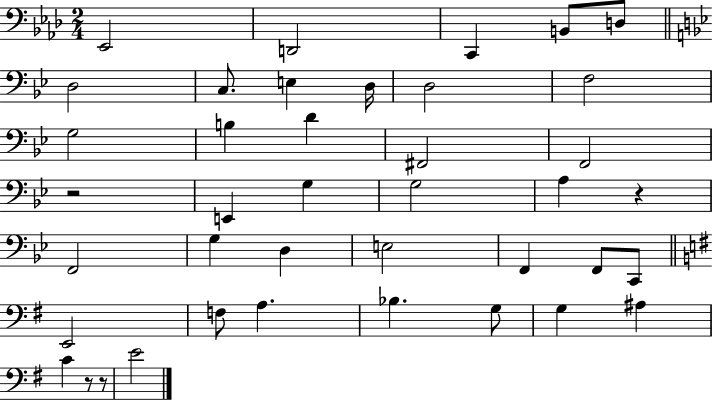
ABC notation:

X:1
T:
M:2/4
L:1/8
K:Ab clef=bass
E,,4 | =D,,4 | C,,2 =B,, =D, ||
K:Bb clef=bass
D,4 | C,3/2 =E,2 D,/2 | D,4 | F,4 |
G,4 | =B,2 D2 | ^F,,4 | F,,4 |
z4 | =E,,2 G,2 | G,4 | A,2 z2 |
F,,4 | G,2 D,2 | =E,4 | F,,2 F,, C,, ||
K:G clef=bass
E,,4 | =F, A,3 | _B,3 G, | G,2 ^A,2 |
C2 z z | E4 |]